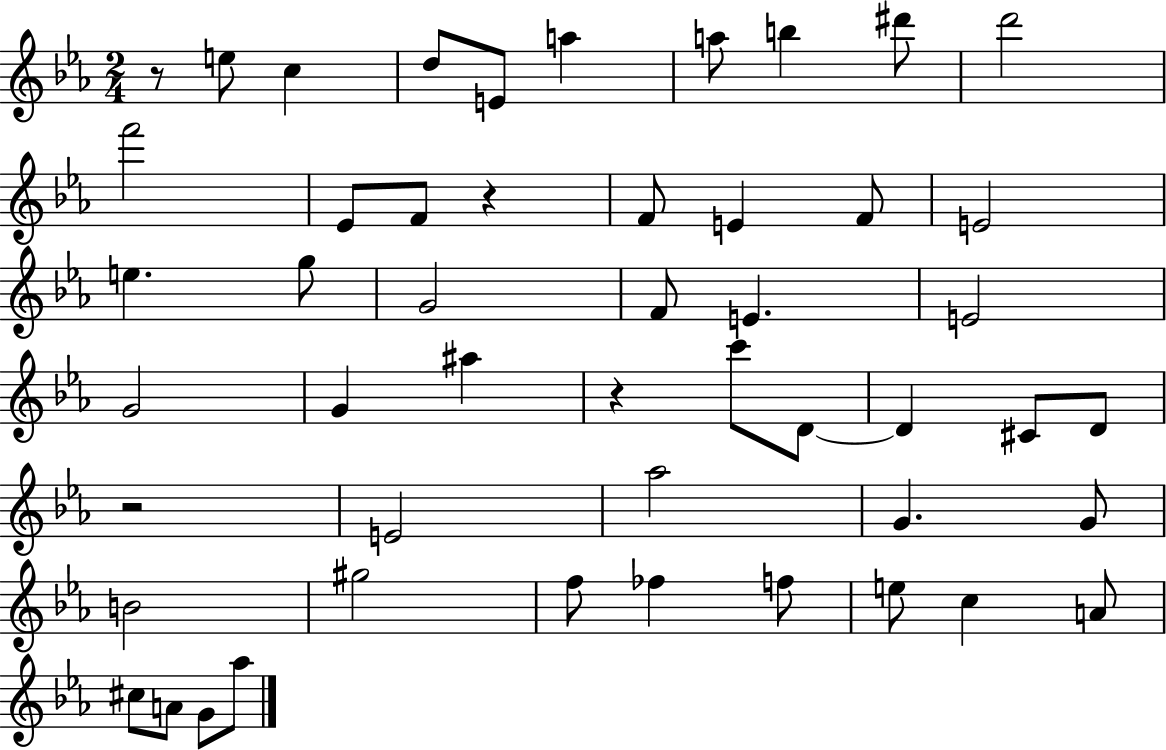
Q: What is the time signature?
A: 2/4